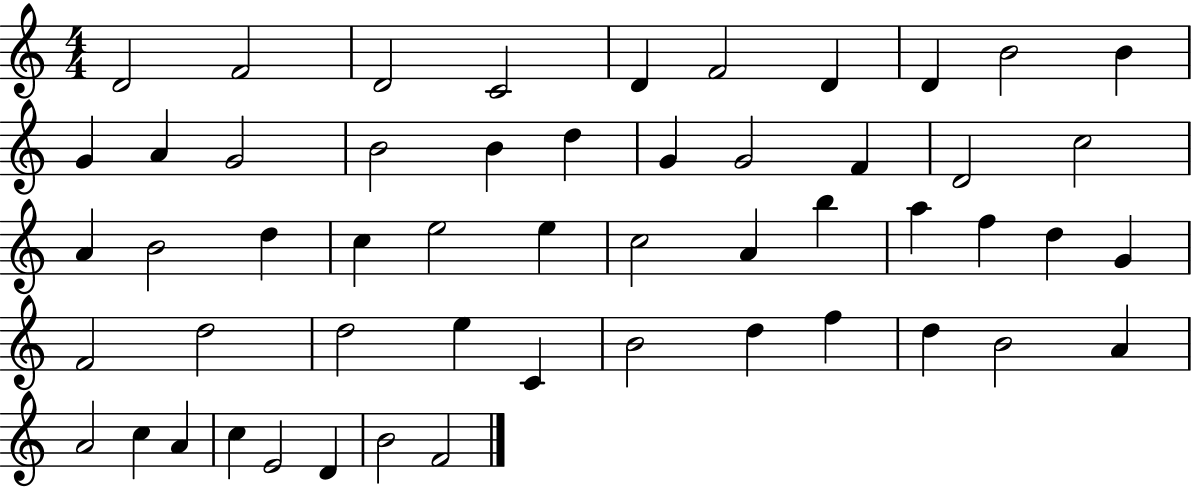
{
  \clef treble
  \numericTimeSignature
  \time 4/4
  \key c \major
  d'2 f'2 | d'2 c'2 | d'4 f'2 d'4 | d'4 b'2 b'4 | \break g'4 a'4 g'2 | b'2 b'4 d''4 | g'4 g'2 f'4 | d'2 c''2 | \break a'4 b'2 d''4 | c''4 e''2 e''4 | c''2 a'4 b''4 | a''4 f''4 d''4 g'4 | \break f'2 d''2 | d''2 e''4 c'4 | b'2 d''4 f''4 | d''4 b'2 a'4 | \break a'2 c''4 a'4 | c''4 e'2 d'4 | b'2 f'2 | \bar "|."
}